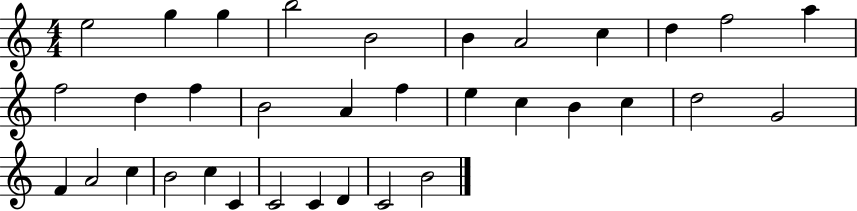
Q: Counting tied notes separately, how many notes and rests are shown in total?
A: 34